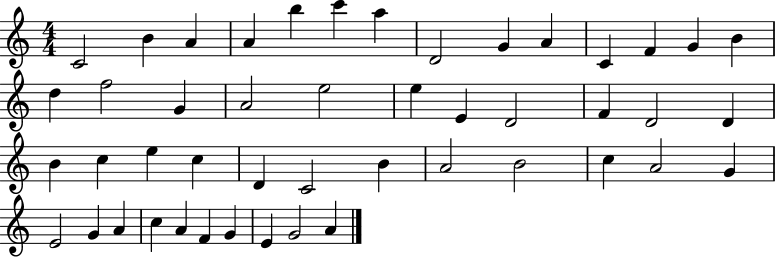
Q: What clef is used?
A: treble